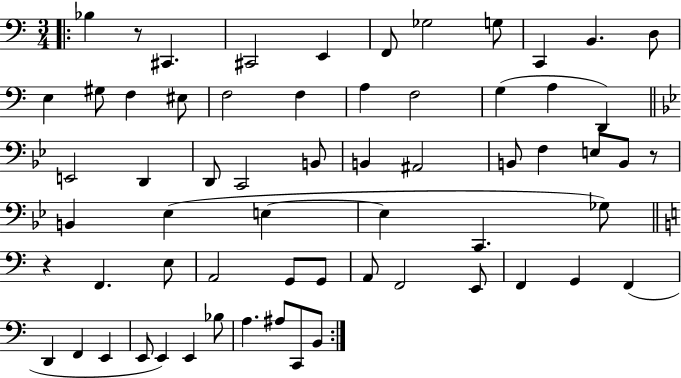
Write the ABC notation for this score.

X:1
T:
M:3/4
L:1/8
K:C clef=bass
|: _B,2 z ^C,,3 | ^C,,4 E,,2 | F,, _G,4 =G, | C,,2 B,,3 D, |
E,2 ^G, F,2 ^E, | F,4 F,2 | A,2 F,4 | (G,2 A,2 D,,2) ||
K:Bb clef=bass
=E,,4 D,,2 | D,, C,,4 =B,, | =B,,2 ^A,,4 | =B,, F,2 =E, =B,, z |
=B,,2 (E,2 =E,2- | =E,2 C,,3 _G,) ||
K:Am clef=bass
z2 F,,3 E, | A,,4 G,, G,, | A,, F,,4 E,, | F,,2 G,,2 (F,,2 |
D,,2 F,,2 E,,2 | E,, E,,2) E,,2 _B, | A,3 ^A, C,, B,, :|